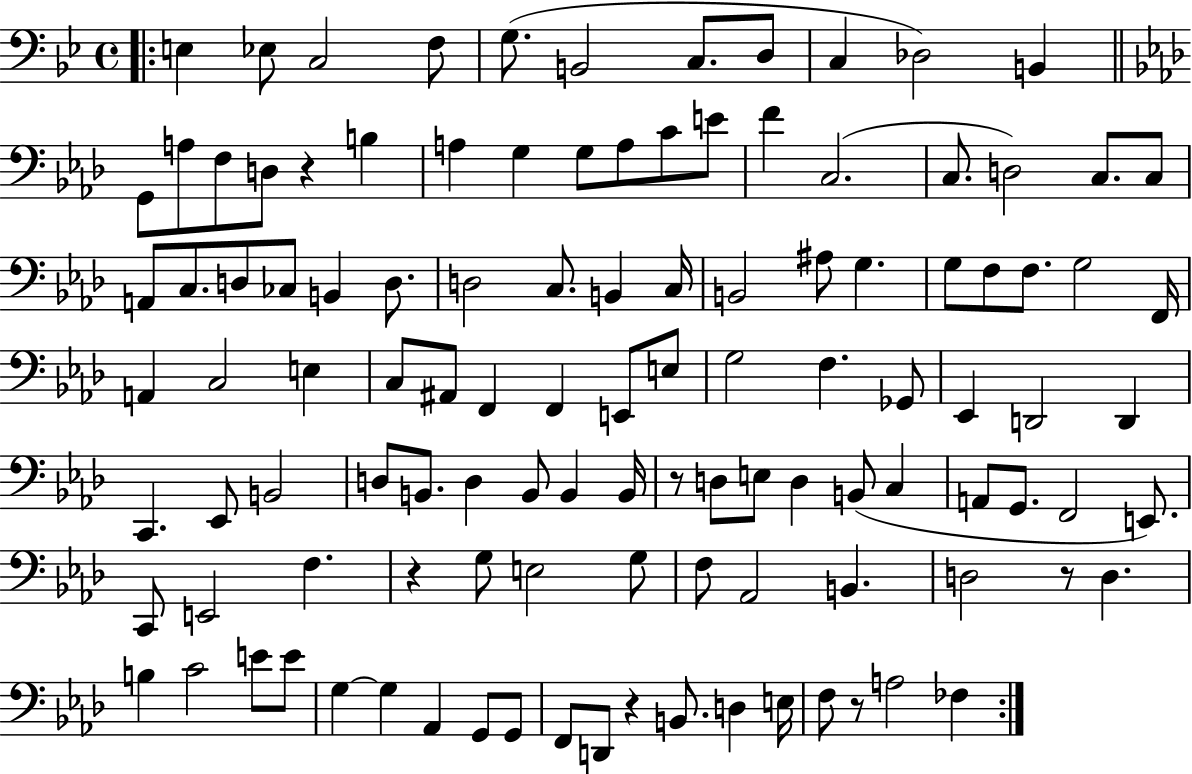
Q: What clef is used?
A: bass